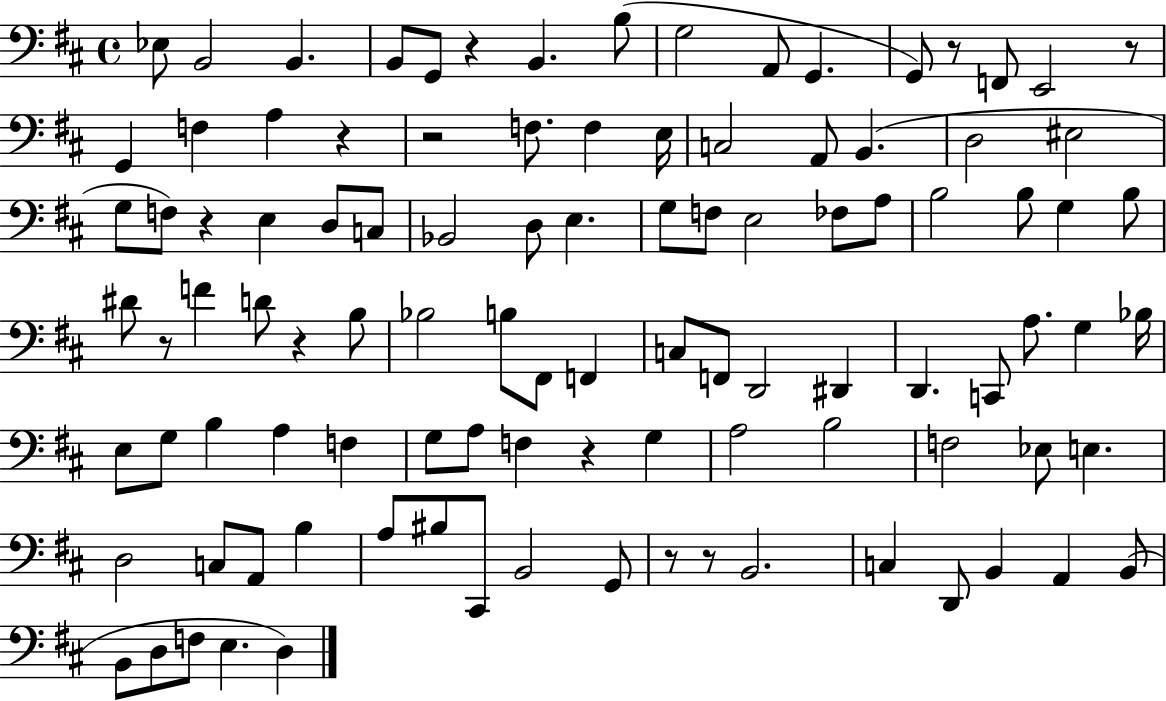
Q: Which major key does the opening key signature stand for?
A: D major